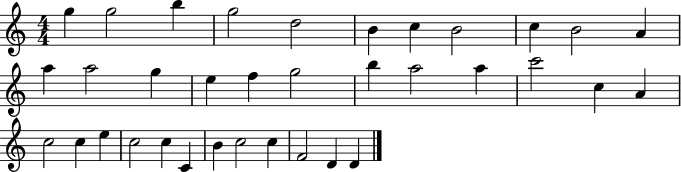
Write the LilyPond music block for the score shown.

{
  \clef treble
  \numericTimeSignature
  \time 4/4
  \key c \major
  g''4 g''2 b''4 | g''2 d''2 | b'4 c''4 b'2 | c''4 b'2 a'4 | \break a''4 a''2 g''4 | e''4 f''4 g''2 | b''4 a''2 a''4 | c'''2 c''4 a'4 | \break c''2 c''4 e''4 | c''2 c''4 c'4 | b'4 c''2 c''4 | f'2 d'4 d'4 | \break \bar "|."
}